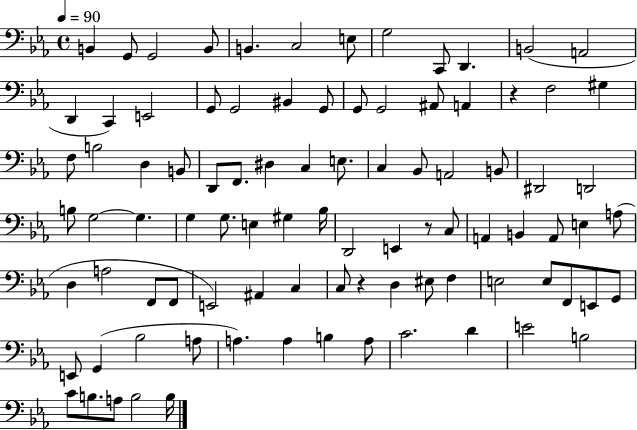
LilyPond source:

{
  \clef bass
  \time 4/4
  \defaultTimeSignature
  \key ees \major
  \tempo 4 = 90
  b,4 g,8 g,2 b,8 | b,4. c2 e8 | g2 c,8 d,4. | b,2( a,2 | \break d,4 c,4) e,2 | g,8 g,2 bis,4 g,8 | g,8 g,2 ais,8 a,4 | r4 f2 gis4 | \break f8 b2 d4 b,8 | d,8 f,8. dis4 c4 e8. | c4 bes,8 a,2 b,8 | dis,2 d,2 | \break b8 g2~ g4. | g4 g8. e4 gis4 bes16 | d,2 e,4 r8 c8 | a,4 b,4 a,8 e4 a8( | \break d4 a2 f,8 f,8 | e,2) ais,4 c4 | c8 r4 d4 eis8 f4 | e2 e8 f,8 e,8 g,8 | \break e,8 g,4( bes2 a8 | a4.) a4 b4 a8 | c'2. d'4 | e'2 b2 | \break c'8 b8. a8 b2 b16 | \bar "|."
}